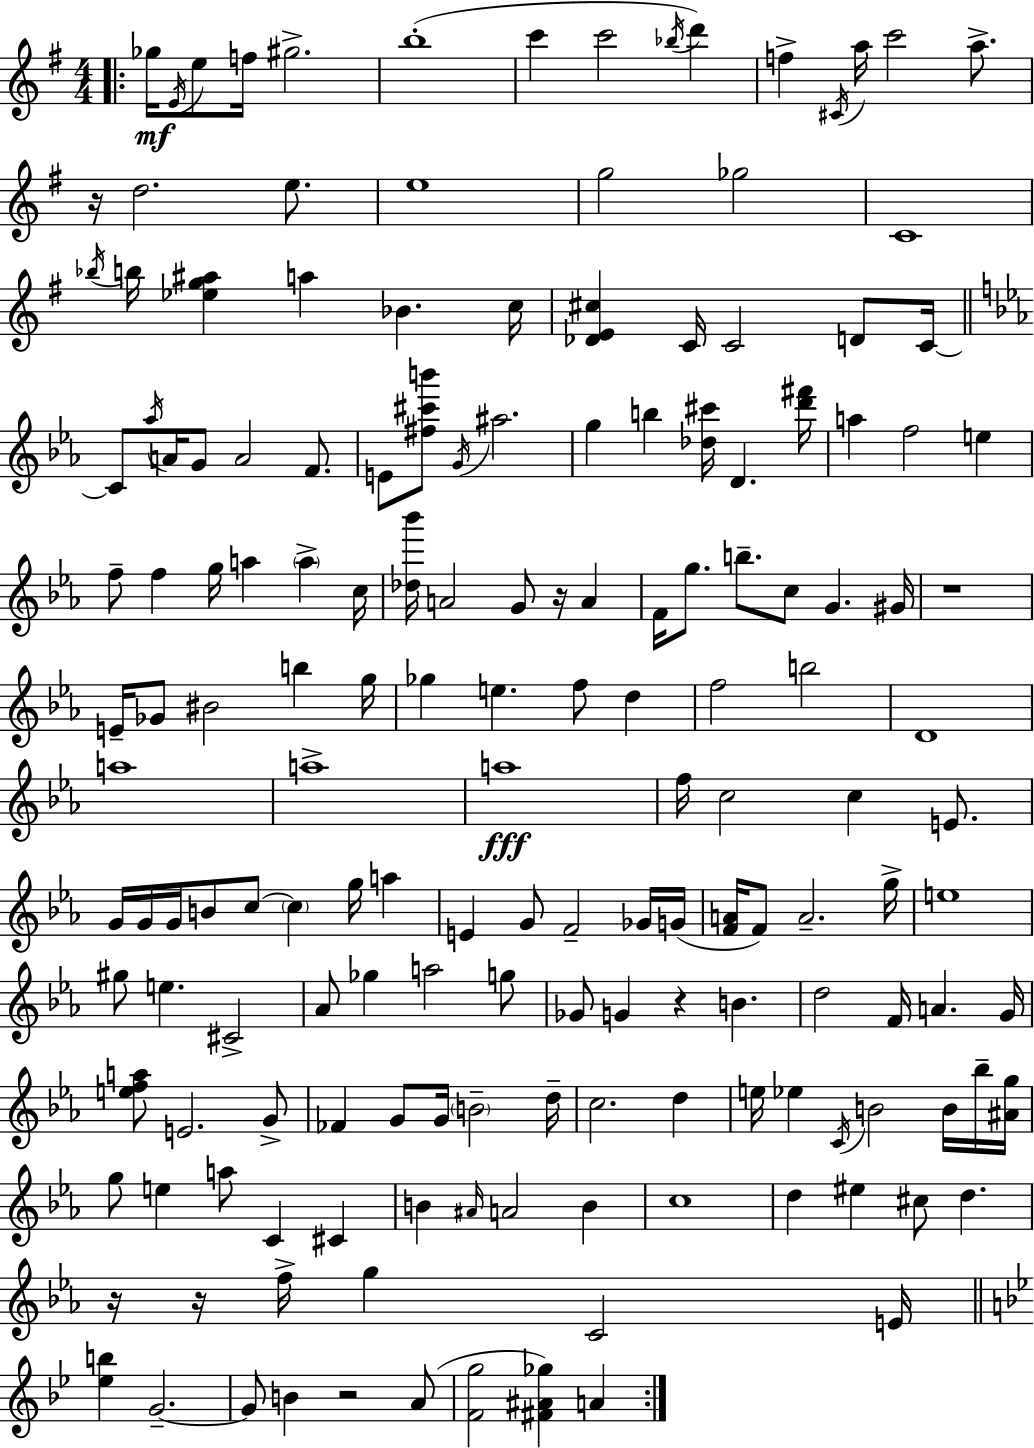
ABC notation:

X:1
T:
M:4/4
L:1/8
K:G
|: !mf!_g/2 {/E/2} e =f/2 !accent!^g6 | (.b8 | c'2 c'4 {/_b/2} d'2) | !accent!=f2 {/^C/2} a/2 =c'4 !accent!a3/2 |
z/2 d6 e3/2 | e8 | g4 _g4 | C8 |
{/_b/2} =b/2 [_eg^a]2 =a2 _B3 c/2 | [_DE^c]2 =C/2 =C4 =D =C/2- ||
K:Eb
C {/a/2} =A/2 G =A4 F3/2 | =E [^f^c'=b'] {/G/2} ^a6 | g2 =b2 [_d^c']/2 =D3 [=d'^f']/2 | =a2 f4 =e2 |
!tenuto!f f2 g/2 =a2 !accent!=a2 c/2 | [_db']/2 =A4 G z/2 =A2 | F/2 g3/2 !tenuto!=b3/2 c G3 ^G/2 | z8 |
!tenuto!=E/2 _G ^B4 =b2 =g/2 | _g2 =e3 f d2 | f4 =b4 | D8 |
=a8 | !accent!=a8 | !fff!=a8 | f/2 c4 c2 =E3/2 |
G/2 G/2 G/2 =B c- c2 g/2 =a2 | =E2 G !tenuto!F4 _G/2 (=G/2 | [F=A]/2 F) !tenuto!=A6 !accent!g/2 | =e8 |
^g =e3 !accent!^C4 | A _g2 =a4 =g | _G =G2 z2 =B3 | d4 F/2 =A3 G/2 |
[=ef=a] =E6 !accent!G | _F2 G G/2 !tenuto!=B4 !tenuto!d/2 | c6 d2 | =e/2 _e2 {/C/2} =B4 =B/2 !tenuto!_b/2 [^Ag]/2 |
g =e2 =a C2 ^C2 | =B2 {^A/2} =A4 =B2 | c8 | d2 ^e2 ^c d3 |
z/2 z/2 !accent!f/2 g2 C4 =E/2 ||
K:Gm
[e=b]2 !tenuto!G6- | G =B2 z4 (A | [Fg]4 [^F^A_g]2) =A2 :|